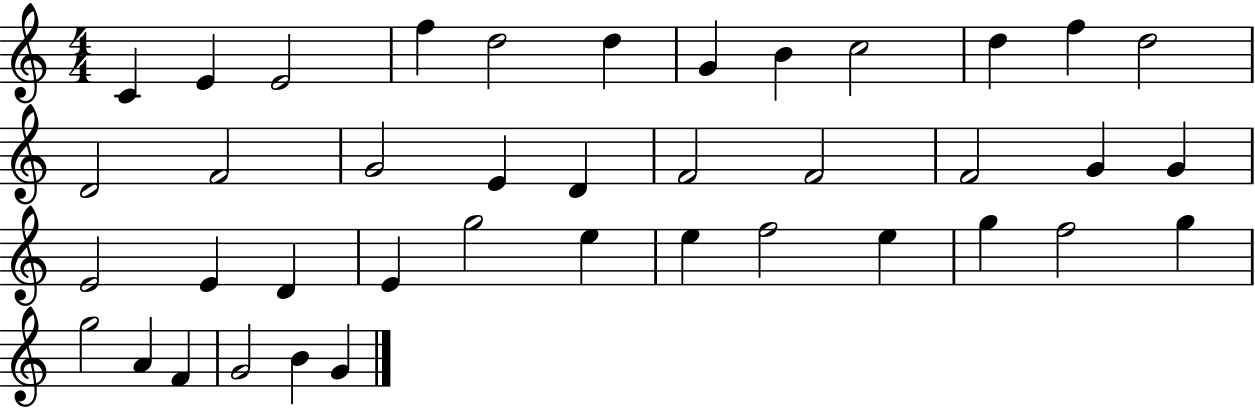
X:1
T:
M:4/4
L:1/8
K:C
C2 E2 E4 | f2 d4 d2 | G2 B2 c4 | d2 f2 d4 |
D4 F4 | G4 E2 D2 | F4 F4 | F4 G2 G2 |
E4 E2 D2 | E2 g4 e2 | e2 f4 e2 | g2 f4 g2 |
g4 A2 F2 | G4 B2 G2 |]